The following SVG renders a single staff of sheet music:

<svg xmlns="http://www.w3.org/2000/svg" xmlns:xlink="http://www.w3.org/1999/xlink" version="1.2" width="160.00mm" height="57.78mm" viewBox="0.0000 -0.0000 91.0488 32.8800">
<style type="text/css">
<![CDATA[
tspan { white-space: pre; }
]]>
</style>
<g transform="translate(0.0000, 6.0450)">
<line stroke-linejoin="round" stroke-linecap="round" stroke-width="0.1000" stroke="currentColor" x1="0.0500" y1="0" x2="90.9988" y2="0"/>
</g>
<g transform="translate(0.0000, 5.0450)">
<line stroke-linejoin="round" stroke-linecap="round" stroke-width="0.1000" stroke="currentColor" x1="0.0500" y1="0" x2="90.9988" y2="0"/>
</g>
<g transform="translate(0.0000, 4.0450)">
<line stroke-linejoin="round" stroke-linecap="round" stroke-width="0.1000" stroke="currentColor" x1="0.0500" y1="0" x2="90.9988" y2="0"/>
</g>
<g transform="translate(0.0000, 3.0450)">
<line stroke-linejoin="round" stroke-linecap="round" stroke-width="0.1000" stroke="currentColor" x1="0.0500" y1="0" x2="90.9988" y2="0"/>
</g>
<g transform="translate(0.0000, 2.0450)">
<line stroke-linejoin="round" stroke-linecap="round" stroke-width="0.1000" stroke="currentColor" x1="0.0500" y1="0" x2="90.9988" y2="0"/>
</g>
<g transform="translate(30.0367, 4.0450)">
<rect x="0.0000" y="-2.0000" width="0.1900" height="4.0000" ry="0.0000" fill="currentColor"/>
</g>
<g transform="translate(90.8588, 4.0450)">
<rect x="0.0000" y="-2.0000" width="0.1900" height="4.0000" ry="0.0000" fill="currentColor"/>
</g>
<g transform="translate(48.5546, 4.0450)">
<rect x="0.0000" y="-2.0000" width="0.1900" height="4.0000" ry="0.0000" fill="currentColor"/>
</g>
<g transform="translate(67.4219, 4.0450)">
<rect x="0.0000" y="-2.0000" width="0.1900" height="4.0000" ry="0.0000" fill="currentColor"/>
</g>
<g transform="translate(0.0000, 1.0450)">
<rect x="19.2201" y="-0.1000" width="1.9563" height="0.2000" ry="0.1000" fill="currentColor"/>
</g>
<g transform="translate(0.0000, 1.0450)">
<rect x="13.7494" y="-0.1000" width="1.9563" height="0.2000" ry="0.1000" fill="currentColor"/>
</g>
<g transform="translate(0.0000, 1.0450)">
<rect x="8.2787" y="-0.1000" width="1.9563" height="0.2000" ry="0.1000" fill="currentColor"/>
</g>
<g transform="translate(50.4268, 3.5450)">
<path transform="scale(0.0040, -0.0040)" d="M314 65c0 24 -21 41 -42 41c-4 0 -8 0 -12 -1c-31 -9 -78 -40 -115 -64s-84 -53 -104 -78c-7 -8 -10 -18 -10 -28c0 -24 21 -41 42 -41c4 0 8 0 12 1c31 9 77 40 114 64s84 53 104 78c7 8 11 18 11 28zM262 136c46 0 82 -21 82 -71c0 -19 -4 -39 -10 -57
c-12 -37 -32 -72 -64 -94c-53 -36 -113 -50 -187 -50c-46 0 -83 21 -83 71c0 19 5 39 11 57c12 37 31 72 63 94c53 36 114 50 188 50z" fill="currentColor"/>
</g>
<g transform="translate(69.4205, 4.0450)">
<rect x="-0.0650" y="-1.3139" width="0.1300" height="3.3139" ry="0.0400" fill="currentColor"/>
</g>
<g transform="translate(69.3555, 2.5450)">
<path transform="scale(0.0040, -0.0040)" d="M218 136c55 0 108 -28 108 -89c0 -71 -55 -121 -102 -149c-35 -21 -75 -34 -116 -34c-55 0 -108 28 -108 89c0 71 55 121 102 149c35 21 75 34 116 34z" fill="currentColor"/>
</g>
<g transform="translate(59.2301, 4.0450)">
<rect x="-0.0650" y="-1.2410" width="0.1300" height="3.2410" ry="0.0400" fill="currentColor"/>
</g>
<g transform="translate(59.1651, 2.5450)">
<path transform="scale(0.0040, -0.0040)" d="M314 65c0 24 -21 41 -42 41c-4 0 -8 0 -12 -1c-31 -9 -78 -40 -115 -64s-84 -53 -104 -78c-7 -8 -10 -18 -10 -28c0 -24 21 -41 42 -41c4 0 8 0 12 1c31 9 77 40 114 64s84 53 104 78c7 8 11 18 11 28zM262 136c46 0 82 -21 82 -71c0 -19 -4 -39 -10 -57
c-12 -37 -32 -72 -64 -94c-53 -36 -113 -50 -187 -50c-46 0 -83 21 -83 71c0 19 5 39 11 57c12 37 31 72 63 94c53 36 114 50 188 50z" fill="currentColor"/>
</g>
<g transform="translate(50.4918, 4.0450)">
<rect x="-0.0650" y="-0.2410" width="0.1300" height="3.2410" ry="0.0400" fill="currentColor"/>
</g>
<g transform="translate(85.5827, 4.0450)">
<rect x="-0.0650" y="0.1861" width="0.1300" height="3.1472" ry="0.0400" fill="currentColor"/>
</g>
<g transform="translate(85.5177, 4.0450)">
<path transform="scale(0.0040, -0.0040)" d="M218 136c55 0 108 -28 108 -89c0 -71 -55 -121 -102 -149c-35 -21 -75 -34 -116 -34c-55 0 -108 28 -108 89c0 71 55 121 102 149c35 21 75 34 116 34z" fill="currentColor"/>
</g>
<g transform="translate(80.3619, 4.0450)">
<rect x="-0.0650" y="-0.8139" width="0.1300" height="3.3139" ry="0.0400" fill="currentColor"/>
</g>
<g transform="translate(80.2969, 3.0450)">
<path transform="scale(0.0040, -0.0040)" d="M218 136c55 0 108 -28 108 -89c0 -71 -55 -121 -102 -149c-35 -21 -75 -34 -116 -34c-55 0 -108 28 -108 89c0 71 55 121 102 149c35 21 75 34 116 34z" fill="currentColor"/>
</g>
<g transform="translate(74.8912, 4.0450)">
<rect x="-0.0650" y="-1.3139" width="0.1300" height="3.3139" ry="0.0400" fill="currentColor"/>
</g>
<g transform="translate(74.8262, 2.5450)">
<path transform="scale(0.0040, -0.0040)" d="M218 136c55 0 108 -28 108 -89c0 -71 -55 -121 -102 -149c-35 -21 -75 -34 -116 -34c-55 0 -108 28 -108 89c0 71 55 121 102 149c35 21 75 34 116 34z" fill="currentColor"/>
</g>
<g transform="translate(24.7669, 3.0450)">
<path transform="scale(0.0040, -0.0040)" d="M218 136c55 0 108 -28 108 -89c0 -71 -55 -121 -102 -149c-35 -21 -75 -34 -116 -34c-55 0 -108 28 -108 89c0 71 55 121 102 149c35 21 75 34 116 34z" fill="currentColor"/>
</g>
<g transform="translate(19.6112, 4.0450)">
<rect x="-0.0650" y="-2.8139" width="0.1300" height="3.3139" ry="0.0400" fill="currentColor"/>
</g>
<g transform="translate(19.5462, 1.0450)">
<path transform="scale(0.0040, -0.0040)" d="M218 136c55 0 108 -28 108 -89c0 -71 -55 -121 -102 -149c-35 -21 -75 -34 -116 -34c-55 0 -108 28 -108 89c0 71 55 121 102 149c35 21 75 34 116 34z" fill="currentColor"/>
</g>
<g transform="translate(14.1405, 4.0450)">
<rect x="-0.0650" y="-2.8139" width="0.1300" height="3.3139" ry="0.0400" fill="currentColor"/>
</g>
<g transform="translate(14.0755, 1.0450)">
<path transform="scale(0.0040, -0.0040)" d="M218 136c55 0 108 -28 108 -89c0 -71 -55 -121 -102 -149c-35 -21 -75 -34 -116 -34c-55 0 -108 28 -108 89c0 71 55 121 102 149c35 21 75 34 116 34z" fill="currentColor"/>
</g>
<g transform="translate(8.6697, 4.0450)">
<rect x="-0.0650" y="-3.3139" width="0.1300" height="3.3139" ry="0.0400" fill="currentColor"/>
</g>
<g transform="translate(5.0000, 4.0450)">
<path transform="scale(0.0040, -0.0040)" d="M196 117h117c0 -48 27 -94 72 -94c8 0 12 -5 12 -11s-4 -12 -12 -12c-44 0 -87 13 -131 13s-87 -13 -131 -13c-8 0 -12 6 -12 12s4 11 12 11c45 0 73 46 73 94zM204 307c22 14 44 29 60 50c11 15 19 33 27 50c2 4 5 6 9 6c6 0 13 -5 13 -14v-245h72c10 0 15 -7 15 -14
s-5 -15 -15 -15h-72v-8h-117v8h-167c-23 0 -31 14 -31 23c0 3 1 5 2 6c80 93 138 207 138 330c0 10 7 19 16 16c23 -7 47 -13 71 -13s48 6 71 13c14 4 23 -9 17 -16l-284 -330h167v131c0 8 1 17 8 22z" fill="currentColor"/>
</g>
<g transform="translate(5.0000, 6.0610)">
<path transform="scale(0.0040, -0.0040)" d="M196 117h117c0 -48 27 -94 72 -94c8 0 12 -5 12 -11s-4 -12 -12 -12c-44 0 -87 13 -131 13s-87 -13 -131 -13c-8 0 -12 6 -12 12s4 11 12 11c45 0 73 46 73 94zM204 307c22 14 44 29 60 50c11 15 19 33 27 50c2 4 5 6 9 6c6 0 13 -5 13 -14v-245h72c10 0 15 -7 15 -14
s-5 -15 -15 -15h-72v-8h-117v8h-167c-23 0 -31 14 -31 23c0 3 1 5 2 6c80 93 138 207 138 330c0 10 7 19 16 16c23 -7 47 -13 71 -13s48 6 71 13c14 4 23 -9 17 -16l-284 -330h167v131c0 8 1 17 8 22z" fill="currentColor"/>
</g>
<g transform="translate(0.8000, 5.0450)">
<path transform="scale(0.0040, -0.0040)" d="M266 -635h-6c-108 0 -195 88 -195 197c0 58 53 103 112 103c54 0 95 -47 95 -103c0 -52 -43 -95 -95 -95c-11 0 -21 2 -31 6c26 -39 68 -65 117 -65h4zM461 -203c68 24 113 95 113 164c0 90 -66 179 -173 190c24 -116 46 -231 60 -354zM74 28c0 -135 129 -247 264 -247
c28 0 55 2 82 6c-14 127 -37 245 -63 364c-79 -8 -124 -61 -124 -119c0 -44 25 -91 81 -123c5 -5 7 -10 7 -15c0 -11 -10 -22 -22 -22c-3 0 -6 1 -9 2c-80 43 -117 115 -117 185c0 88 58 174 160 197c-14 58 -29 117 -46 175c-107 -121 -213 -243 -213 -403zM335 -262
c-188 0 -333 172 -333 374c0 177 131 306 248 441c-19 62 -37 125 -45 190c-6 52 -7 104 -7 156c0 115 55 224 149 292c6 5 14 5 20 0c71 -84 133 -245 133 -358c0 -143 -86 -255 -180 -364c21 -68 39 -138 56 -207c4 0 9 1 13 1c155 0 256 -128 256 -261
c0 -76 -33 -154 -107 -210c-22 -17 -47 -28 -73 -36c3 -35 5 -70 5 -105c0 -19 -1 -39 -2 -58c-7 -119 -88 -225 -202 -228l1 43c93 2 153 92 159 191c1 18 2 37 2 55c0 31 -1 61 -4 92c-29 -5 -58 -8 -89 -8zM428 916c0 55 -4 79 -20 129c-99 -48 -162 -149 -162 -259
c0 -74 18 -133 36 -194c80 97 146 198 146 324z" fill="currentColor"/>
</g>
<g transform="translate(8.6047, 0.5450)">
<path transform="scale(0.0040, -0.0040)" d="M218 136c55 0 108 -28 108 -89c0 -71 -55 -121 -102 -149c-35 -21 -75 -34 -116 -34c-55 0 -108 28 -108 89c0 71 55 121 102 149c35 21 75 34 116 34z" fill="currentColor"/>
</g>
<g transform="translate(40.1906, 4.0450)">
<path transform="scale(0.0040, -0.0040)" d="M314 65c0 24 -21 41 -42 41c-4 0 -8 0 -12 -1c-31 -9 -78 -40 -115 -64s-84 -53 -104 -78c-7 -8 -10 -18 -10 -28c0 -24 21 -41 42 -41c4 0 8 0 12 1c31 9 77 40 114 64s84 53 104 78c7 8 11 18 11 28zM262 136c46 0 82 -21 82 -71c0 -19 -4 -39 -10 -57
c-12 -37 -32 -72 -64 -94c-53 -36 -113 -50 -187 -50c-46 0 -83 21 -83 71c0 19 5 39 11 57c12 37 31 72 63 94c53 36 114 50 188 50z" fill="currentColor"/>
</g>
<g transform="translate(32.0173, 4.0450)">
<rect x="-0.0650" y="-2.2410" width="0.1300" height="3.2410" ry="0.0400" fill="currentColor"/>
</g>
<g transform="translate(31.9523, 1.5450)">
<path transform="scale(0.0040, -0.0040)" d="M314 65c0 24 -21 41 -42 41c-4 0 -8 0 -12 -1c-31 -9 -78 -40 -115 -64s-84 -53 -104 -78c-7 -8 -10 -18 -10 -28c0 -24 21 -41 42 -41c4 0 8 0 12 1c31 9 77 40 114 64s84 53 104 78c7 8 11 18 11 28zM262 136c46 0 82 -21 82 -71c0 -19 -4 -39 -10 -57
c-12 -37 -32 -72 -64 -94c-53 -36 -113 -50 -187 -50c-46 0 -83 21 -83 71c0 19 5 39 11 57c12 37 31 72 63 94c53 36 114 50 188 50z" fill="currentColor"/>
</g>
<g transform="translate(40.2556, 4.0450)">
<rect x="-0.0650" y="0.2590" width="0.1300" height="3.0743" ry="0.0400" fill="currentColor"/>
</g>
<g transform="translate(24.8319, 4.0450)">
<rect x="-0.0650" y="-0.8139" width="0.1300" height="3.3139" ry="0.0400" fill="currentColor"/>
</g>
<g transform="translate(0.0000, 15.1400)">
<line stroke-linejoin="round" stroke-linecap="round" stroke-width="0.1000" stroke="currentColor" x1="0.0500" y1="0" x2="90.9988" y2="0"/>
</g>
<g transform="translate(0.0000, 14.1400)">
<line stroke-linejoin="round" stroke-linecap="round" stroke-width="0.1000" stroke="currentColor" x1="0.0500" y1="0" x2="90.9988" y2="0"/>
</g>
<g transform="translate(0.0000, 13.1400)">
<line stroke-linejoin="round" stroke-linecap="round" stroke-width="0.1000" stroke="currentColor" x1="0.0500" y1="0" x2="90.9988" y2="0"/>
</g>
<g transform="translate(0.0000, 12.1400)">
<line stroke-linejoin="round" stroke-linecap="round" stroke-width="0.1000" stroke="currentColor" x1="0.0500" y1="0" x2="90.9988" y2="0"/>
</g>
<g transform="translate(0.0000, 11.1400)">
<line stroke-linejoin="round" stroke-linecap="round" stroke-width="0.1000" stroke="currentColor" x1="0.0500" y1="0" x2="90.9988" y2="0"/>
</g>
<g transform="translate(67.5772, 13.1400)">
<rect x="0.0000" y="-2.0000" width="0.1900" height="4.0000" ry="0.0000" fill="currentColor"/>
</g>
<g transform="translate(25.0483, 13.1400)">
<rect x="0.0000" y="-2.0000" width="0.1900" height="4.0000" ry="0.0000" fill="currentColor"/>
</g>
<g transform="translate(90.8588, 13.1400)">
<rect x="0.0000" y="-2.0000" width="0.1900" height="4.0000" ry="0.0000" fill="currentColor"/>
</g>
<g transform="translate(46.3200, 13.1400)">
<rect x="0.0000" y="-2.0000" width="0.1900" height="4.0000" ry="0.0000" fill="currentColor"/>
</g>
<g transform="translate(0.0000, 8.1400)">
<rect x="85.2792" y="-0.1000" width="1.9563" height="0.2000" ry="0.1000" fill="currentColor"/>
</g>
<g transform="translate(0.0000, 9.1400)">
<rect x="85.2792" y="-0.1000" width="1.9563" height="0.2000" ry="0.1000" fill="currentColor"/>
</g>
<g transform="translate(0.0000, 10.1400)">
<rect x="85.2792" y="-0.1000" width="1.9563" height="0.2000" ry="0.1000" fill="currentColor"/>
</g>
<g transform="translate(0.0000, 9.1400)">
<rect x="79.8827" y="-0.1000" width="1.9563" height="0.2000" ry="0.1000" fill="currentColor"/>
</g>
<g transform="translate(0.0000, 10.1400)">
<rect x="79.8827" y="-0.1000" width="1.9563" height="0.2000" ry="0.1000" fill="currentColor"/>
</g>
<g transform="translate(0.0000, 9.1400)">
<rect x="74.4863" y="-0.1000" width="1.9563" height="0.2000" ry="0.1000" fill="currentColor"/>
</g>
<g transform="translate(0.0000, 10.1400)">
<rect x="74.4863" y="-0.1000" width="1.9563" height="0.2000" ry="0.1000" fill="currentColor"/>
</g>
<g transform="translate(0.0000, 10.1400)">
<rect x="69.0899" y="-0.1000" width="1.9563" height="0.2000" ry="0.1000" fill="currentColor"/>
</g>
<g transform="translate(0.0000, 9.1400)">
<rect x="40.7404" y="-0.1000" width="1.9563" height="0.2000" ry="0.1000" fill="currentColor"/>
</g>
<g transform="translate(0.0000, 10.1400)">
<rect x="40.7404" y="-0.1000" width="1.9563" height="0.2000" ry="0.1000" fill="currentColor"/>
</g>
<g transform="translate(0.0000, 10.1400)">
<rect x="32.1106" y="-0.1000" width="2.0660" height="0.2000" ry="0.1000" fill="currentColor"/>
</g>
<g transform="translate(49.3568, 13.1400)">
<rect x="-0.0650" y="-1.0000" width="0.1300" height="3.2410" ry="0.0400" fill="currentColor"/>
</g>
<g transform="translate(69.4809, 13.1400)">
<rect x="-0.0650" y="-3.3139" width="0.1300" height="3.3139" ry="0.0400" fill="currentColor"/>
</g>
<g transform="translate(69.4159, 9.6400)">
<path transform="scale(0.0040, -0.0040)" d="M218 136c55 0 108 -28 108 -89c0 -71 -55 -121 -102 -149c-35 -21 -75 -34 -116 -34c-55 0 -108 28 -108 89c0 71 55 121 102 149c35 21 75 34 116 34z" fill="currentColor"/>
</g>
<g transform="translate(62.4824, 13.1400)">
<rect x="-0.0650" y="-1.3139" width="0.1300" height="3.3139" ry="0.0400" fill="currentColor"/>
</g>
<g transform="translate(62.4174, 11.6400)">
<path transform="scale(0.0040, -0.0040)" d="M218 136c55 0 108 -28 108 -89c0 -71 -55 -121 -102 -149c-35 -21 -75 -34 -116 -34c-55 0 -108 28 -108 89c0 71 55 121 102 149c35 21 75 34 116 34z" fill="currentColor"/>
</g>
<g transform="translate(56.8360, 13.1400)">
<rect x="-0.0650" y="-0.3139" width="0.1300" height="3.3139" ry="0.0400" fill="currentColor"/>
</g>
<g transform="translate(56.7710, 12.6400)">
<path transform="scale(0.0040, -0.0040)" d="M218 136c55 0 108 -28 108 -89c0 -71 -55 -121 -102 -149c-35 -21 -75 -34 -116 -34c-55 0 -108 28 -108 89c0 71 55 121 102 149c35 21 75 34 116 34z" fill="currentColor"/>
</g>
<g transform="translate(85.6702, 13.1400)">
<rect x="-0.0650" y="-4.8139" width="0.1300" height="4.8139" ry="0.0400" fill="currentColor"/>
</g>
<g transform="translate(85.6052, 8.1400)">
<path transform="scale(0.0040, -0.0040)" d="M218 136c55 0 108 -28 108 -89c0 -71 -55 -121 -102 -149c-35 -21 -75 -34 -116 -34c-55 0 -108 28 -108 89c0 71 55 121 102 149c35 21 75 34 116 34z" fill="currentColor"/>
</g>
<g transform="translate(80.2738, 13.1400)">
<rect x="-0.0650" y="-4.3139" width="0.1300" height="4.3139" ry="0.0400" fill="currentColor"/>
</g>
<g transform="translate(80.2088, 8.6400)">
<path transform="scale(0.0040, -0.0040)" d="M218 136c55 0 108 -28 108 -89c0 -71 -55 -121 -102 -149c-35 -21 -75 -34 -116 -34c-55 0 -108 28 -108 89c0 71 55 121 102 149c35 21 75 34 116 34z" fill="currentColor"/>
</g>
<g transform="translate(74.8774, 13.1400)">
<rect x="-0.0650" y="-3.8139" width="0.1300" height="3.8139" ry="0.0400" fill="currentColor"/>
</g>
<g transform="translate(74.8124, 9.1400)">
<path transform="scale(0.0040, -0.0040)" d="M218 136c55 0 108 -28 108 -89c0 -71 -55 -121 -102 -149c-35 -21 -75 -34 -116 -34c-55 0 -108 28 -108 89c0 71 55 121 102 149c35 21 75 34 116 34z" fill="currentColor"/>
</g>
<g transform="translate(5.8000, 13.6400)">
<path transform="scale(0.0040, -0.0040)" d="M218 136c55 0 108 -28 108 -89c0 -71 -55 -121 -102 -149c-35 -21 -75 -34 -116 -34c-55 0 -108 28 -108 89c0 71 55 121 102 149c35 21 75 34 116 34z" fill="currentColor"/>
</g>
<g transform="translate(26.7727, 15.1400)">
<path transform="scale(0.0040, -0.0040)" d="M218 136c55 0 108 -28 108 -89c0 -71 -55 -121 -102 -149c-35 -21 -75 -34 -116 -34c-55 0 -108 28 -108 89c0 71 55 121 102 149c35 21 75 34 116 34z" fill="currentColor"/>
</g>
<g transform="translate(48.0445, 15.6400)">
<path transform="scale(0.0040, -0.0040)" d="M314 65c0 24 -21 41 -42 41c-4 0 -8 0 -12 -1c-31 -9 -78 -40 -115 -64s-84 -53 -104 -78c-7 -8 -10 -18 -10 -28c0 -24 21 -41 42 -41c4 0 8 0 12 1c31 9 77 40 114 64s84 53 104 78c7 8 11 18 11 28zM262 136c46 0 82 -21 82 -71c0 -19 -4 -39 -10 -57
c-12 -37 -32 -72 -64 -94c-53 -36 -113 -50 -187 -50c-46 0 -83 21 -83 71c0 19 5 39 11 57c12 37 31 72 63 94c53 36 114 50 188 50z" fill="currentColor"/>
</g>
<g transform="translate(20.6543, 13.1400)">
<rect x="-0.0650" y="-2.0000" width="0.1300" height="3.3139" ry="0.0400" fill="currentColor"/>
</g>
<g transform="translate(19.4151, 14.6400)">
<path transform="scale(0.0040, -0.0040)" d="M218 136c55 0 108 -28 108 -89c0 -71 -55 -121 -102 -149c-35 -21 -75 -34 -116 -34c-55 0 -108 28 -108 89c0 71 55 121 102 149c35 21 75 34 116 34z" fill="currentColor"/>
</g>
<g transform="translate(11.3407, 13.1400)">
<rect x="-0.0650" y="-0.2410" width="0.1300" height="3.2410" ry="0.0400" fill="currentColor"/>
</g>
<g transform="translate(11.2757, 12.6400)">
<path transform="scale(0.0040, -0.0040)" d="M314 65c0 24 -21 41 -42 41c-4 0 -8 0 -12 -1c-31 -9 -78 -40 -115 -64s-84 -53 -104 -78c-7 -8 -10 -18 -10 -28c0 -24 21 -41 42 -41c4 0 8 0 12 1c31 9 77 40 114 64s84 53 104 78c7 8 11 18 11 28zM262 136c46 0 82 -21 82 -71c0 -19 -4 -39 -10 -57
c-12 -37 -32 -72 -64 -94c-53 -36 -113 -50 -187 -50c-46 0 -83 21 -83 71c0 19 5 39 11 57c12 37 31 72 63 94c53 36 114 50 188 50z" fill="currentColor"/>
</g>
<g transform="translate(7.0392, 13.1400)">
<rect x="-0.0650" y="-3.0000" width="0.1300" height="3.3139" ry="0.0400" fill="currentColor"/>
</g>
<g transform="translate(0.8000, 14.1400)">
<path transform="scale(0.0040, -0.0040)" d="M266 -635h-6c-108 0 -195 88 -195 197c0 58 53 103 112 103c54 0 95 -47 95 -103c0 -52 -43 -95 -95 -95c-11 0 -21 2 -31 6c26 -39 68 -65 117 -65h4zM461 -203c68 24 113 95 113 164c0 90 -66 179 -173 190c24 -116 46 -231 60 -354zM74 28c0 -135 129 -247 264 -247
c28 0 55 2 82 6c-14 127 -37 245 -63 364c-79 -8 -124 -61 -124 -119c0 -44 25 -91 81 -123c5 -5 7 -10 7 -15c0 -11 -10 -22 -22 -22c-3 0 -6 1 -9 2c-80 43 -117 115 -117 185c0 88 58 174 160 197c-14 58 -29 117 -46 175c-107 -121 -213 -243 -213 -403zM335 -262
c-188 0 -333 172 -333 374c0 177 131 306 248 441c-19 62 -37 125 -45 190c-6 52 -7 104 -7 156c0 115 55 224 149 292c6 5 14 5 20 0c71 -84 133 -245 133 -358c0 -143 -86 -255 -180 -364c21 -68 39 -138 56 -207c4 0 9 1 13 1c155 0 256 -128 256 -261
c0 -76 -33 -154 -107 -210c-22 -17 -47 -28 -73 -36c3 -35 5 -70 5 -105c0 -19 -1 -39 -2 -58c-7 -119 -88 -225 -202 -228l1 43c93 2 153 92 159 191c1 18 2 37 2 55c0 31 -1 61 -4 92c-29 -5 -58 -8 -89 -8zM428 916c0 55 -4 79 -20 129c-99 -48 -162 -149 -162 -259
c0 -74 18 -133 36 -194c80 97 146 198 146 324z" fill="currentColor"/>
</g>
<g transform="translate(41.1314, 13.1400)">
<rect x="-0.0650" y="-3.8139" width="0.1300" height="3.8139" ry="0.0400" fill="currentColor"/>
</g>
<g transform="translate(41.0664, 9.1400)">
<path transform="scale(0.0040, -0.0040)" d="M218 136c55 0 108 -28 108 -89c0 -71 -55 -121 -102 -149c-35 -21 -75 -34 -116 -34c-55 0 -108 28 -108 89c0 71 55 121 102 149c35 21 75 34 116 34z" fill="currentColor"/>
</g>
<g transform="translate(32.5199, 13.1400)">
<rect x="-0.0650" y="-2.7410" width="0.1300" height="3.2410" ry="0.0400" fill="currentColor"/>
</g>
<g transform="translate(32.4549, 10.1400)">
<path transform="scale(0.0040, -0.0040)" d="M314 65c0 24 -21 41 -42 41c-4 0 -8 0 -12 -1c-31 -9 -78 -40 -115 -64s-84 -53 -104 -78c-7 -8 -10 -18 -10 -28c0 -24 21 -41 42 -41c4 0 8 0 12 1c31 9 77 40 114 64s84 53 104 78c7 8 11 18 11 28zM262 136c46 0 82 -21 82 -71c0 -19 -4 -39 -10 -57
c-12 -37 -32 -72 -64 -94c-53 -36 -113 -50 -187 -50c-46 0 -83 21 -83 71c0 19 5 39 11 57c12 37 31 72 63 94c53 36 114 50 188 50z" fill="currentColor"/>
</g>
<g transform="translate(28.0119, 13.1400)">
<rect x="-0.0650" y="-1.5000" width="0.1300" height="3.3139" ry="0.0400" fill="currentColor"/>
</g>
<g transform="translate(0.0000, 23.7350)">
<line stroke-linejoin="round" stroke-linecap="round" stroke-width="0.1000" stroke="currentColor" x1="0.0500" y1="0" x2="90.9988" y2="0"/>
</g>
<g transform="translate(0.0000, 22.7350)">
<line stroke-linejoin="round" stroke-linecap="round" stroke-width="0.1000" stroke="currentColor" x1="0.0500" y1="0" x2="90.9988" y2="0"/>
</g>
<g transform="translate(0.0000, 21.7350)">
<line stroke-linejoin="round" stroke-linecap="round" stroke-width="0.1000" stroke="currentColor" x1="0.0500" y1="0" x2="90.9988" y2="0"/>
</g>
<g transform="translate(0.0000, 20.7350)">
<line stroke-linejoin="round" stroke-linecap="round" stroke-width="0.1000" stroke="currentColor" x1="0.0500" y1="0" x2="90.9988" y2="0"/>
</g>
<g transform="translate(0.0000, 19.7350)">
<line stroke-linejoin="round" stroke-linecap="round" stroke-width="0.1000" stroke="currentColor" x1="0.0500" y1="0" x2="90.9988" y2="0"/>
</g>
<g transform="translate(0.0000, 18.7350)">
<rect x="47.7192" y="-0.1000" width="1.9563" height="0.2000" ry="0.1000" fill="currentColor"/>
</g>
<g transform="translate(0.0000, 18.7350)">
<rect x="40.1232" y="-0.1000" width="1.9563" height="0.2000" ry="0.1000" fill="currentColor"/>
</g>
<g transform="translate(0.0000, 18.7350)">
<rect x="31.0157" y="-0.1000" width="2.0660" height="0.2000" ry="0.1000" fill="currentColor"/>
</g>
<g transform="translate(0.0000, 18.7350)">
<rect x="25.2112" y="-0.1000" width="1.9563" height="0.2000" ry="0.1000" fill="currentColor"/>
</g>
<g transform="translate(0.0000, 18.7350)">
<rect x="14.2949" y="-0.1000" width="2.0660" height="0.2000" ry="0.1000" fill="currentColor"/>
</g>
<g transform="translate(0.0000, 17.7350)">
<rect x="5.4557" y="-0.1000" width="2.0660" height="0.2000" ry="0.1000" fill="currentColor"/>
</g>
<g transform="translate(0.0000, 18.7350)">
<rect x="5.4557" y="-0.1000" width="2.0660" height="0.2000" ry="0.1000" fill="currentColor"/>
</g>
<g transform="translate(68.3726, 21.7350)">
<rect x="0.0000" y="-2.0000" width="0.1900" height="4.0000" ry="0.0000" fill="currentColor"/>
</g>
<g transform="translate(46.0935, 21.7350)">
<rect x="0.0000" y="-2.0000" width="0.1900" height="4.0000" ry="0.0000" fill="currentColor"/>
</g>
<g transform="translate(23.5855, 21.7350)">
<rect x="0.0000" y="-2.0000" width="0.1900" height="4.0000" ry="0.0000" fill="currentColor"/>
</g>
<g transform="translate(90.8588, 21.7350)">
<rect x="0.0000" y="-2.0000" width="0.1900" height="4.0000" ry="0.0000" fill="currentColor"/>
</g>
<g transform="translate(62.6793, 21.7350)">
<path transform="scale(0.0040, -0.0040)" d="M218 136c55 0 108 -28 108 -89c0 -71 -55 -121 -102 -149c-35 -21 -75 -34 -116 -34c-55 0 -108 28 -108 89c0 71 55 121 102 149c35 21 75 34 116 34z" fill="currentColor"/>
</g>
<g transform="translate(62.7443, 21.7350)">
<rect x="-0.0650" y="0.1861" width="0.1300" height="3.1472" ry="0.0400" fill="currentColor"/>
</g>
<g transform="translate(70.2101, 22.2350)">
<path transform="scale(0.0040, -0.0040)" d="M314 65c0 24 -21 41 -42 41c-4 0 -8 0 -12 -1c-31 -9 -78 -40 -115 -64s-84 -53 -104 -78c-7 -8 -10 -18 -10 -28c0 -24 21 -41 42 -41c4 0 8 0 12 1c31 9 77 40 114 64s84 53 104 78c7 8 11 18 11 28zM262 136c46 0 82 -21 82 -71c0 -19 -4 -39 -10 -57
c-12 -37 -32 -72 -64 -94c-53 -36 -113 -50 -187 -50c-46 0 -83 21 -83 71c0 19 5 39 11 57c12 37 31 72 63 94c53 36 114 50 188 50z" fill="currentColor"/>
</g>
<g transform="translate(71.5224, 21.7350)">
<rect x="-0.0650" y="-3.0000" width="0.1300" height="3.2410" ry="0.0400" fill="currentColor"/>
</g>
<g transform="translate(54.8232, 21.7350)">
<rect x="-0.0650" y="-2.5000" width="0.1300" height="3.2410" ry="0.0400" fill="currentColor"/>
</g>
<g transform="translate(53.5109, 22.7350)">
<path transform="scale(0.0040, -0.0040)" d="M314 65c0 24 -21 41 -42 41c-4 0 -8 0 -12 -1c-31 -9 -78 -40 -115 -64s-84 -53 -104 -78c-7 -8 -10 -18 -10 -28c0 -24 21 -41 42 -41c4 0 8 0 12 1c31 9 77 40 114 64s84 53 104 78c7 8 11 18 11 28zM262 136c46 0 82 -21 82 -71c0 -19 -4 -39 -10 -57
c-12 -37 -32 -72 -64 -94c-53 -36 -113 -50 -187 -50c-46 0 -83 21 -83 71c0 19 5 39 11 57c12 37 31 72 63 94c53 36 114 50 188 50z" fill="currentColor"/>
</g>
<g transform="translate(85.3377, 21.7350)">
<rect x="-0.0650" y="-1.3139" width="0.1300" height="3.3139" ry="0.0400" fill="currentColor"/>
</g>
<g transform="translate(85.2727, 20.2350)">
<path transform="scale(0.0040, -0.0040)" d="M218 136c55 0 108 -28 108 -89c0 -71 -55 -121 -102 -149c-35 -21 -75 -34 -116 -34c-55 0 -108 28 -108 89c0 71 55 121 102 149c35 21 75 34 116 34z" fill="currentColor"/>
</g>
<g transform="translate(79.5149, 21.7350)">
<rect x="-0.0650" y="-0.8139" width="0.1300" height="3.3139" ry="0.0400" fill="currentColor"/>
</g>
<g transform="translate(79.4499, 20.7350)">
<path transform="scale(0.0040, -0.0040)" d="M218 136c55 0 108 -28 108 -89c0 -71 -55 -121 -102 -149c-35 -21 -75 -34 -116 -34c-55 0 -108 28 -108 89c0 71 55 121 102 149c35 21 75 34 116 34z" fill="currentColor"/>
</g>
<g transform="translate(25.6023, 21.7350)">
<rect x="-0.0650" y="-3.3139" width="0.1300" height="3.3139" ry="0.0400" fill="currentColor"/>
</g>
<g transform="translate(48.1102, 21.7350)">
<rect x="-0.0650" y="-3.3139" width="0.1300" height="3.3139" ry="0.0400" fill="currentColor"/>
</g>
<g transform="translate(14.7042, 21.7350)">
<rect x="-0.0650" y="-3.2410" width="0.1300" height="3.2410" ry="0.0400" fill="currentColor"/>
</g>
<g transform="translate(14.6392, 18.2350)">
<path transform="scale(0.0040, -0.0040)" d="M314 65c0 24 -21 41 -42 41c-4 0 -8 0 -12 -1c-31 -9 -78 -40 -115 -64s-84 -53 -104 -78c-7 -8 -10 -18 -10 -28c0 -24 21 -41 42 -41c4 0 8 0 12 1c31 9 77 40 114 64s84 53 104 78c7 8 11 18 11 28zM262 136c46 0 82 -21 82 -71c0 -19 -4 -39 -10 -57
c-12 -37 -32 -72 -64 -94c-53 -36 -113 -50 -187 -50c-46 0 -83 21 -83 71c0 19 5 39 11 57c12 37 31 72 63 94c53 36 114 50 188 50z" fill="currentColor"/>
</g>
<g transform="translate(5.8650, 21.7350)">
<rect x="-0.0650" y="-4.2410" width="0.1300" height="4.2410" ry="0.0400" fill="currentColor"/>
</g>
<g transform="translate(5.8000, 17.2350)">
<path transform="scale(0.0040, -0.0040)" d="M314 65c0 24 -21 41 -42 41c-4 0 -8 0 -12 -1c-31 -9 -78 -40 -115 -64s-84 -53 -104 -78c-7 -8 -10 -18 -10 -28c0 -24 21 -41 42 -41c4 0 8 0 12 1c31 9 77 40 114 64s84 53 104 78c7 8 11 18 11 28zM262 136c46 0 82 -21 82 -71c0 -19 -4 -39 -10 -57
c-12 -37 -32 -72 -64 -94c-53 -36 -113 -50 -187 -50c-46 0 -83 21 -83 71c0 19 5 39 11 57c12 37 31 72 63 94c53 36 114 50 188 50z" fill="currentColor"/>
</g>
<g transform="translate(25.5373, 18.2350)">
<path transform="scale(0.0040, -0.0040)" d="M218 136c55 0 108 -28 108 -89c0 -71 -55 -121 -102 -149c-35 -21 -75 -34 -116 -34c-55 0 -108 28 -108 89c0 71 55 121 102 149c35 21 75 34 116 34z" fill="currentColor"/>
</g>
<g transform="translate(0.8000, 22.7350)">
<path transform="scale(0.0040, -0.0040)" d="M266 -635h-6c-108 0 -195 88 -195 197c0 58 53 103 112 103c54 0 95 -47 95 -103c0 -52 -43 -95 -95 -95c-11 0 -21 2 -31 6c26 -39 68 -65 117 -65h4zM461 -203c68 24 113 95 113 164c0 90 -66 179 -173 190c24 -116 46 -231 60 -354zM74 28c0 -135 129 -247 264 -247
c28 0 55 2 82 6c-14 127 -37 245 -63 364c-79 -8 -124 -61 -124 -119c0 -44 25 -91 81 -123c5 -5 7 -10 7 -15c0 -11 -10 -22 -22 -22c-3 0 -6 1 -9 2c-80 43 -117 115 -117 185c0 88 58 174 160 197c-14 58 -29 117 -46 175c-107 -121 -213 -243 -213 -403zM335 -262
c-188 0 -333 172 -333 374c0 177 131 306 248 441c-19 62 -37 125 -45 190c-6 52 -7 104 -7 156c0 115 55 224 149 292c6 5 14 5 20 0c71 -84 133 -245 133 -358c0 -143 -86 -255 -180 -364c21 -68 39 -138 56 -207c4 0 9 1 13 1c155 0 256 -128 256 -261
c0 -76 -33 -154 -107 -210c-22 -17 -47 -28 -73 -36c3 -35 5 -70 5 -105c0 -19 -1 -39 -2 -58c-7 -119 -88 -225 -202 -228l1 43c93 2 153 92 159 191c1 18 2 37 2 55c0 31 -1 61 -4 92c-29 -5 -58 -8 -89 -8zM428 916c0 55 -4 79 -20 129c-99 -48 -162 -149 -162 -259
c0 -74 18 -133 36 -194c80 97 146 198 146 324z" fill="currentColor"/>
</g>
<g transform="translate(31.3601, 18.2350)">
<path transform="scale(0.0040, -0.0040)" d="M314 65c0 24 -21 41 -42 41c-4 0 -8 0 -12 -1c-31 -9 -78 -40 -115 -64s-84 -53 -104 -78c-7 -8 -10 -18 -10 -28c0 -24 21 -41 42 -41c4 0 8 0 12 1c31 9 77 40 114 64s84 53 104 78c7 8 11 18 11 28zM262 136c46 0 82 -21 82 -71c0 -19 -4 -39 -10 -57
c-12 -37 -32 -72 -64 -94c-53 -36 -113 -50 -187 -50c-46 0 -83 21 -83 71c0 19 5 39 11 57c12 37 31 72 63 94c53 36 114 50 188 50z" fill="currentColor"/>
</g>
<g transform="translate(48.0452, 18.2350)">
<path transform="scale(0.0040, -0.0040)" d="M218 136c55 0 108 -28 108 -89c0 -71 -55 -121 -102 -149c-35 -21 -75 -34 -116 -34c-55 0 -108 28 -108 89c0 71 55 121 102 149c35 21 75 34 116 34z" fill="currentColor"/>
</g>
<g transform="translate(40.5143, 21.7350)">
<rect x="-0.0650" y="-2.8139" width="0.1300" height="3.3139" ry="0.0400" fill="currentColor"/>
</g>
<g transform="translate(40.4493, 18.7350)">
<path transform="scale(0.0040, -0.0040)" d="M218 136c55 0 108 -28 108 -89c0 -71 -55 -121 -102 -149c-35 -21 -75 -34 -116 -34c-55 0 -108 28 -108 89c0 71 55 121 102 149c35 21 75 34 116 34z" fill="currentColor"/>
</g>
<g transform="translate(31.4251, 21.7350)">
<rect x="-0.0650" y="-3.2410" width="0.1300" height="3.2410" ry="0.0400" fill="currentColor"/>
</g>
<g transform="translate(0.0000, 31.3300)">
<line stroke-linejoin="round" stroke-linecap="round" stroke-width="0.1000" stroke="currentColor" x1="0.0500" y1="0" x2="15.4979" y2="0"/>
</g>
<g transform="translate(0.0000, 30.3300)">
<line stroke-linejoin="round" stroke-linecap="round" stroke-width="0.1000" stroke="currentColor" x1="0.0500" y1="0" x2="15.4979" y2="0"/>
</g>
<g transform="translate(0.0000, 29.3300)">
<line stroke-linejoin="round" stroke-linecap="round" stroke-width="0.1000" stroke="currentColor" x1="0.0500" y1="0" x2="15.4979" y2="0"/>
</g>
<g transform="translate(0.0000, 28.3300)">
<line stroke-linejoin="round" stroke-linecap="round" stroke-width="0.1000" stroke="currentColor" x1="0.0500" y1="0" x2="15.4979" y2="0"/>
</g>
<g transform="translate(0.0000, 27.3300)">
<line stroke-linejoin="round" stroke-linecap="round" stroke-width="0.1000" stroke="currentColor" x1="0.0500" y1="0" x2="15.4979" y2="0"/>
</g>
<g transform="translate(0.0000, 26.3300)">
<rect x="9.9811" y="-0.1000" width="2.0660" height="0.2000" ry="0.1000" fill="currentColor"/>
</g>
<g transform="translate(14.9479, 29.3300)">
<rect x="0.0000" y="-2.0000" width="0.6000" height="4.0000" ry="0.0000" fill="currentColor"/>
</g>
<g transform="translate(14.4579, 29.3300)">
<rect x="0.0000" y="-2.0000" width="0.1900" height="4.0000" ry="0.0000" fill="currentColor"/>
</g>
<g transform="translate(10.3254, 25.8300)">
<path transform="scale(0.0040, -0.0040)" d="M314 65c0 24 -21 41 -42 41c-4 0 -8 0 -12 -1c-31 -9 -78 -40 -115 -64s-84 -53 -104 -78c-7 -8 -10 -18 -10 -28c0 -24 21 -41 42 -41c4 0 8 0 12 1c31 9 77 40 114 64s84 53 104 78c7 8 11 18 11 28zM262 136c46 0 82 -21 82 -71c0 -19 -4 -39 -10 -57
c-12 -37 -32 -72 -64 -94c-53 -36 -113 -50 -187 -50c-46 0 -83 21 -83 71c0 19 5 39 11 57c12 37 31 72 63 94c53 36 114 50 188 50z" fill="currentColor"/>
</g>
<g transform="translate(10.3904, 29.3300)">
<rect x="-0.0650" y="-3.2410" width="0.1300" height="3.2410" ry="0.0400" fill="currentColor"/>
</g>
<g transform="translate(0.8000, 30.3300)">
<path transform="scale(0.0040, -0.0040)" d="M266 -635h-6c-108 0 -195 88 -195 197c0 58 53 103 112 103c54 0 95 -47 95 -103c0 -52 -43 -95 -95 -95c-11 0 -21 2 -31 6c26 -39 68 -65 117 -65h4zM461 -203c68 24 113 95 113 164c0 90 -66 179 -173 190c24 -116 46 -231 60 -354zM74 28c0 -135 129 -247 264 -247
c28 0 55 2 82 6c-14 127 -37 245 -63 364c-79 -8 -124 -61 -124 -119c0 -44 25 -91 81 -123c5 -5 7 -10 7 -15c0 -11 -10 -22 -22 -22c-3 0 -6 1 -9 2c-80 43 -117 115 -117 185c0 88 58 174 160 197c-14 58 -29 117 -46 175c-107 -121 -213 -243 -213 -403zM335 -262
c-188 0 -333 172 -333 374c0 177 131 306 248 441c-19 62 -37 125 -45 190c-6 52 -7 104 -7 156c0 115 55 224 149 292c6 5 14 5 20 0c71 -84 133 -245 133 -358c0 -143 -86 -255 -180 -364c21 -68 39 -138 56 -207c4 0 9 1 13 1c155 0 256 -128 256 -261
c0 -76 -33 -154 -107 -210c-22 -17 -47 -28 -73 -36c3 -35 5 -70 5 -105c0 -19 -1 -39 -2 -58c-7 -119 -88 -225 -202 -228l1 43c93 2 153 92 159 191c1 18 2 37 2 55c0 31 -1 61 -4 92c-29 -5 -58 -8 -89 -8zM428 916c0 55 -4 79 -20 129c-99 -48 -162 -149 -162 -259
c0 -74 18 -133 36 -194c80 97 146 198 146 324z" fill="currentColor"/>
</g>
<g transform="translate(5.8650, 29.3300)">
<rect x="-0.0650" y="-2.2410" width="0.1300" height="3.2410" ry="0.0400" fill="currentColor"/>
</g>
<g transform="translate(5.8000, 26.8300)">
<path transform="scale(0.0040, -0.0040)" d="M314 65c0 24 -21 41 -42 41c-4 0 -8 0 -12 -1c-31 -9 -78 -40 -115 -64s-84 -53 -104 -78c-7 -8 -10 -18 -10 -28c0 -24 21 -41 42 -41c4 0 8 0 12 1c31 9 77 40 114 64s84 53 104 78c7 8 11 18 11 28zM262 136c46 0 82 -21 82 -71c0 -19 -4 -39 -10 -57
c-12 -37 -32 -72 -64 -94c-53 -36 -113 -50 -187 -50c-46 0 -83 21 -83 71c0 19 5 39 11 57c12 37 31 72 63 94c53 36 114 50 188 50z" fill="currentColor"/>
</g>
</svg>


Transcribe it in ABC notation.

X:1
T:
M:4/4
L:1/8
K:C
b2 a2 a2 d2 | g4 B4 | c4 e4 | e2 e2 d2 B2 |
A2 c4 F2 | E2 a4 c'2 | D4 c2 e2 | b2 c'2 d'2 e'2 |
d'4 b4 | b2 b4 a2 | b2 G4 B2 | A4 d2 e2 |
g4 b4 |]